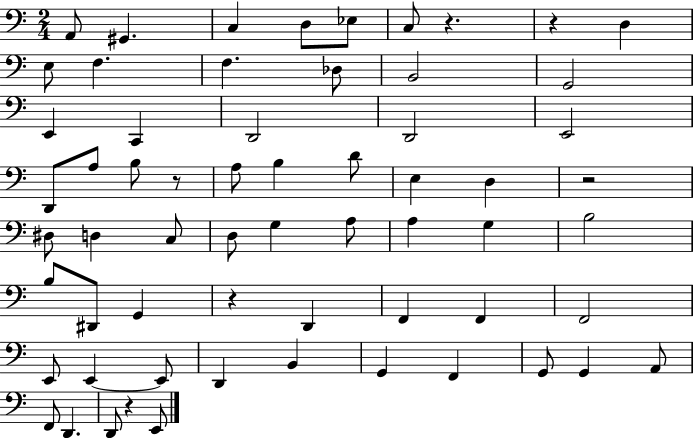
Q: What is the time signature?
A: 2/4